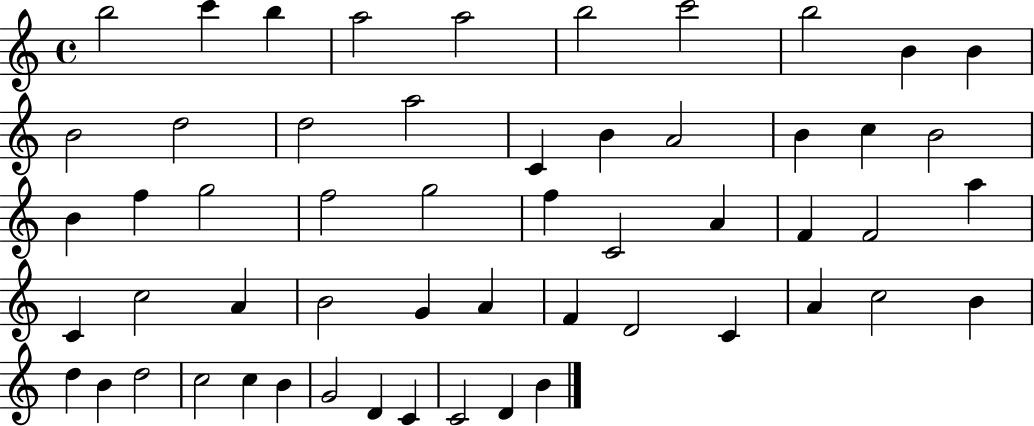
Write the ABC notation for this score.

X:1
T:
M:C
L:1/8
K:C
b4 c'2 b2 | a4 a4 | b4 c'4 | b4 B2 B2 |
B4 d4 | d4 a4 | C2 B2 A4 | B2 c2 B4 |
B2 f2 g4 | f4 g4 | f2 C4 A2 | F2 F4 a2 |
C2 c4 A2 | B4 G2 A2 | F2 D4 C2 | A2 c4 B2 |
d2 B2 d4 | c4 c2 B2 | G4 D2 C2 | C4 D2 B2 |]